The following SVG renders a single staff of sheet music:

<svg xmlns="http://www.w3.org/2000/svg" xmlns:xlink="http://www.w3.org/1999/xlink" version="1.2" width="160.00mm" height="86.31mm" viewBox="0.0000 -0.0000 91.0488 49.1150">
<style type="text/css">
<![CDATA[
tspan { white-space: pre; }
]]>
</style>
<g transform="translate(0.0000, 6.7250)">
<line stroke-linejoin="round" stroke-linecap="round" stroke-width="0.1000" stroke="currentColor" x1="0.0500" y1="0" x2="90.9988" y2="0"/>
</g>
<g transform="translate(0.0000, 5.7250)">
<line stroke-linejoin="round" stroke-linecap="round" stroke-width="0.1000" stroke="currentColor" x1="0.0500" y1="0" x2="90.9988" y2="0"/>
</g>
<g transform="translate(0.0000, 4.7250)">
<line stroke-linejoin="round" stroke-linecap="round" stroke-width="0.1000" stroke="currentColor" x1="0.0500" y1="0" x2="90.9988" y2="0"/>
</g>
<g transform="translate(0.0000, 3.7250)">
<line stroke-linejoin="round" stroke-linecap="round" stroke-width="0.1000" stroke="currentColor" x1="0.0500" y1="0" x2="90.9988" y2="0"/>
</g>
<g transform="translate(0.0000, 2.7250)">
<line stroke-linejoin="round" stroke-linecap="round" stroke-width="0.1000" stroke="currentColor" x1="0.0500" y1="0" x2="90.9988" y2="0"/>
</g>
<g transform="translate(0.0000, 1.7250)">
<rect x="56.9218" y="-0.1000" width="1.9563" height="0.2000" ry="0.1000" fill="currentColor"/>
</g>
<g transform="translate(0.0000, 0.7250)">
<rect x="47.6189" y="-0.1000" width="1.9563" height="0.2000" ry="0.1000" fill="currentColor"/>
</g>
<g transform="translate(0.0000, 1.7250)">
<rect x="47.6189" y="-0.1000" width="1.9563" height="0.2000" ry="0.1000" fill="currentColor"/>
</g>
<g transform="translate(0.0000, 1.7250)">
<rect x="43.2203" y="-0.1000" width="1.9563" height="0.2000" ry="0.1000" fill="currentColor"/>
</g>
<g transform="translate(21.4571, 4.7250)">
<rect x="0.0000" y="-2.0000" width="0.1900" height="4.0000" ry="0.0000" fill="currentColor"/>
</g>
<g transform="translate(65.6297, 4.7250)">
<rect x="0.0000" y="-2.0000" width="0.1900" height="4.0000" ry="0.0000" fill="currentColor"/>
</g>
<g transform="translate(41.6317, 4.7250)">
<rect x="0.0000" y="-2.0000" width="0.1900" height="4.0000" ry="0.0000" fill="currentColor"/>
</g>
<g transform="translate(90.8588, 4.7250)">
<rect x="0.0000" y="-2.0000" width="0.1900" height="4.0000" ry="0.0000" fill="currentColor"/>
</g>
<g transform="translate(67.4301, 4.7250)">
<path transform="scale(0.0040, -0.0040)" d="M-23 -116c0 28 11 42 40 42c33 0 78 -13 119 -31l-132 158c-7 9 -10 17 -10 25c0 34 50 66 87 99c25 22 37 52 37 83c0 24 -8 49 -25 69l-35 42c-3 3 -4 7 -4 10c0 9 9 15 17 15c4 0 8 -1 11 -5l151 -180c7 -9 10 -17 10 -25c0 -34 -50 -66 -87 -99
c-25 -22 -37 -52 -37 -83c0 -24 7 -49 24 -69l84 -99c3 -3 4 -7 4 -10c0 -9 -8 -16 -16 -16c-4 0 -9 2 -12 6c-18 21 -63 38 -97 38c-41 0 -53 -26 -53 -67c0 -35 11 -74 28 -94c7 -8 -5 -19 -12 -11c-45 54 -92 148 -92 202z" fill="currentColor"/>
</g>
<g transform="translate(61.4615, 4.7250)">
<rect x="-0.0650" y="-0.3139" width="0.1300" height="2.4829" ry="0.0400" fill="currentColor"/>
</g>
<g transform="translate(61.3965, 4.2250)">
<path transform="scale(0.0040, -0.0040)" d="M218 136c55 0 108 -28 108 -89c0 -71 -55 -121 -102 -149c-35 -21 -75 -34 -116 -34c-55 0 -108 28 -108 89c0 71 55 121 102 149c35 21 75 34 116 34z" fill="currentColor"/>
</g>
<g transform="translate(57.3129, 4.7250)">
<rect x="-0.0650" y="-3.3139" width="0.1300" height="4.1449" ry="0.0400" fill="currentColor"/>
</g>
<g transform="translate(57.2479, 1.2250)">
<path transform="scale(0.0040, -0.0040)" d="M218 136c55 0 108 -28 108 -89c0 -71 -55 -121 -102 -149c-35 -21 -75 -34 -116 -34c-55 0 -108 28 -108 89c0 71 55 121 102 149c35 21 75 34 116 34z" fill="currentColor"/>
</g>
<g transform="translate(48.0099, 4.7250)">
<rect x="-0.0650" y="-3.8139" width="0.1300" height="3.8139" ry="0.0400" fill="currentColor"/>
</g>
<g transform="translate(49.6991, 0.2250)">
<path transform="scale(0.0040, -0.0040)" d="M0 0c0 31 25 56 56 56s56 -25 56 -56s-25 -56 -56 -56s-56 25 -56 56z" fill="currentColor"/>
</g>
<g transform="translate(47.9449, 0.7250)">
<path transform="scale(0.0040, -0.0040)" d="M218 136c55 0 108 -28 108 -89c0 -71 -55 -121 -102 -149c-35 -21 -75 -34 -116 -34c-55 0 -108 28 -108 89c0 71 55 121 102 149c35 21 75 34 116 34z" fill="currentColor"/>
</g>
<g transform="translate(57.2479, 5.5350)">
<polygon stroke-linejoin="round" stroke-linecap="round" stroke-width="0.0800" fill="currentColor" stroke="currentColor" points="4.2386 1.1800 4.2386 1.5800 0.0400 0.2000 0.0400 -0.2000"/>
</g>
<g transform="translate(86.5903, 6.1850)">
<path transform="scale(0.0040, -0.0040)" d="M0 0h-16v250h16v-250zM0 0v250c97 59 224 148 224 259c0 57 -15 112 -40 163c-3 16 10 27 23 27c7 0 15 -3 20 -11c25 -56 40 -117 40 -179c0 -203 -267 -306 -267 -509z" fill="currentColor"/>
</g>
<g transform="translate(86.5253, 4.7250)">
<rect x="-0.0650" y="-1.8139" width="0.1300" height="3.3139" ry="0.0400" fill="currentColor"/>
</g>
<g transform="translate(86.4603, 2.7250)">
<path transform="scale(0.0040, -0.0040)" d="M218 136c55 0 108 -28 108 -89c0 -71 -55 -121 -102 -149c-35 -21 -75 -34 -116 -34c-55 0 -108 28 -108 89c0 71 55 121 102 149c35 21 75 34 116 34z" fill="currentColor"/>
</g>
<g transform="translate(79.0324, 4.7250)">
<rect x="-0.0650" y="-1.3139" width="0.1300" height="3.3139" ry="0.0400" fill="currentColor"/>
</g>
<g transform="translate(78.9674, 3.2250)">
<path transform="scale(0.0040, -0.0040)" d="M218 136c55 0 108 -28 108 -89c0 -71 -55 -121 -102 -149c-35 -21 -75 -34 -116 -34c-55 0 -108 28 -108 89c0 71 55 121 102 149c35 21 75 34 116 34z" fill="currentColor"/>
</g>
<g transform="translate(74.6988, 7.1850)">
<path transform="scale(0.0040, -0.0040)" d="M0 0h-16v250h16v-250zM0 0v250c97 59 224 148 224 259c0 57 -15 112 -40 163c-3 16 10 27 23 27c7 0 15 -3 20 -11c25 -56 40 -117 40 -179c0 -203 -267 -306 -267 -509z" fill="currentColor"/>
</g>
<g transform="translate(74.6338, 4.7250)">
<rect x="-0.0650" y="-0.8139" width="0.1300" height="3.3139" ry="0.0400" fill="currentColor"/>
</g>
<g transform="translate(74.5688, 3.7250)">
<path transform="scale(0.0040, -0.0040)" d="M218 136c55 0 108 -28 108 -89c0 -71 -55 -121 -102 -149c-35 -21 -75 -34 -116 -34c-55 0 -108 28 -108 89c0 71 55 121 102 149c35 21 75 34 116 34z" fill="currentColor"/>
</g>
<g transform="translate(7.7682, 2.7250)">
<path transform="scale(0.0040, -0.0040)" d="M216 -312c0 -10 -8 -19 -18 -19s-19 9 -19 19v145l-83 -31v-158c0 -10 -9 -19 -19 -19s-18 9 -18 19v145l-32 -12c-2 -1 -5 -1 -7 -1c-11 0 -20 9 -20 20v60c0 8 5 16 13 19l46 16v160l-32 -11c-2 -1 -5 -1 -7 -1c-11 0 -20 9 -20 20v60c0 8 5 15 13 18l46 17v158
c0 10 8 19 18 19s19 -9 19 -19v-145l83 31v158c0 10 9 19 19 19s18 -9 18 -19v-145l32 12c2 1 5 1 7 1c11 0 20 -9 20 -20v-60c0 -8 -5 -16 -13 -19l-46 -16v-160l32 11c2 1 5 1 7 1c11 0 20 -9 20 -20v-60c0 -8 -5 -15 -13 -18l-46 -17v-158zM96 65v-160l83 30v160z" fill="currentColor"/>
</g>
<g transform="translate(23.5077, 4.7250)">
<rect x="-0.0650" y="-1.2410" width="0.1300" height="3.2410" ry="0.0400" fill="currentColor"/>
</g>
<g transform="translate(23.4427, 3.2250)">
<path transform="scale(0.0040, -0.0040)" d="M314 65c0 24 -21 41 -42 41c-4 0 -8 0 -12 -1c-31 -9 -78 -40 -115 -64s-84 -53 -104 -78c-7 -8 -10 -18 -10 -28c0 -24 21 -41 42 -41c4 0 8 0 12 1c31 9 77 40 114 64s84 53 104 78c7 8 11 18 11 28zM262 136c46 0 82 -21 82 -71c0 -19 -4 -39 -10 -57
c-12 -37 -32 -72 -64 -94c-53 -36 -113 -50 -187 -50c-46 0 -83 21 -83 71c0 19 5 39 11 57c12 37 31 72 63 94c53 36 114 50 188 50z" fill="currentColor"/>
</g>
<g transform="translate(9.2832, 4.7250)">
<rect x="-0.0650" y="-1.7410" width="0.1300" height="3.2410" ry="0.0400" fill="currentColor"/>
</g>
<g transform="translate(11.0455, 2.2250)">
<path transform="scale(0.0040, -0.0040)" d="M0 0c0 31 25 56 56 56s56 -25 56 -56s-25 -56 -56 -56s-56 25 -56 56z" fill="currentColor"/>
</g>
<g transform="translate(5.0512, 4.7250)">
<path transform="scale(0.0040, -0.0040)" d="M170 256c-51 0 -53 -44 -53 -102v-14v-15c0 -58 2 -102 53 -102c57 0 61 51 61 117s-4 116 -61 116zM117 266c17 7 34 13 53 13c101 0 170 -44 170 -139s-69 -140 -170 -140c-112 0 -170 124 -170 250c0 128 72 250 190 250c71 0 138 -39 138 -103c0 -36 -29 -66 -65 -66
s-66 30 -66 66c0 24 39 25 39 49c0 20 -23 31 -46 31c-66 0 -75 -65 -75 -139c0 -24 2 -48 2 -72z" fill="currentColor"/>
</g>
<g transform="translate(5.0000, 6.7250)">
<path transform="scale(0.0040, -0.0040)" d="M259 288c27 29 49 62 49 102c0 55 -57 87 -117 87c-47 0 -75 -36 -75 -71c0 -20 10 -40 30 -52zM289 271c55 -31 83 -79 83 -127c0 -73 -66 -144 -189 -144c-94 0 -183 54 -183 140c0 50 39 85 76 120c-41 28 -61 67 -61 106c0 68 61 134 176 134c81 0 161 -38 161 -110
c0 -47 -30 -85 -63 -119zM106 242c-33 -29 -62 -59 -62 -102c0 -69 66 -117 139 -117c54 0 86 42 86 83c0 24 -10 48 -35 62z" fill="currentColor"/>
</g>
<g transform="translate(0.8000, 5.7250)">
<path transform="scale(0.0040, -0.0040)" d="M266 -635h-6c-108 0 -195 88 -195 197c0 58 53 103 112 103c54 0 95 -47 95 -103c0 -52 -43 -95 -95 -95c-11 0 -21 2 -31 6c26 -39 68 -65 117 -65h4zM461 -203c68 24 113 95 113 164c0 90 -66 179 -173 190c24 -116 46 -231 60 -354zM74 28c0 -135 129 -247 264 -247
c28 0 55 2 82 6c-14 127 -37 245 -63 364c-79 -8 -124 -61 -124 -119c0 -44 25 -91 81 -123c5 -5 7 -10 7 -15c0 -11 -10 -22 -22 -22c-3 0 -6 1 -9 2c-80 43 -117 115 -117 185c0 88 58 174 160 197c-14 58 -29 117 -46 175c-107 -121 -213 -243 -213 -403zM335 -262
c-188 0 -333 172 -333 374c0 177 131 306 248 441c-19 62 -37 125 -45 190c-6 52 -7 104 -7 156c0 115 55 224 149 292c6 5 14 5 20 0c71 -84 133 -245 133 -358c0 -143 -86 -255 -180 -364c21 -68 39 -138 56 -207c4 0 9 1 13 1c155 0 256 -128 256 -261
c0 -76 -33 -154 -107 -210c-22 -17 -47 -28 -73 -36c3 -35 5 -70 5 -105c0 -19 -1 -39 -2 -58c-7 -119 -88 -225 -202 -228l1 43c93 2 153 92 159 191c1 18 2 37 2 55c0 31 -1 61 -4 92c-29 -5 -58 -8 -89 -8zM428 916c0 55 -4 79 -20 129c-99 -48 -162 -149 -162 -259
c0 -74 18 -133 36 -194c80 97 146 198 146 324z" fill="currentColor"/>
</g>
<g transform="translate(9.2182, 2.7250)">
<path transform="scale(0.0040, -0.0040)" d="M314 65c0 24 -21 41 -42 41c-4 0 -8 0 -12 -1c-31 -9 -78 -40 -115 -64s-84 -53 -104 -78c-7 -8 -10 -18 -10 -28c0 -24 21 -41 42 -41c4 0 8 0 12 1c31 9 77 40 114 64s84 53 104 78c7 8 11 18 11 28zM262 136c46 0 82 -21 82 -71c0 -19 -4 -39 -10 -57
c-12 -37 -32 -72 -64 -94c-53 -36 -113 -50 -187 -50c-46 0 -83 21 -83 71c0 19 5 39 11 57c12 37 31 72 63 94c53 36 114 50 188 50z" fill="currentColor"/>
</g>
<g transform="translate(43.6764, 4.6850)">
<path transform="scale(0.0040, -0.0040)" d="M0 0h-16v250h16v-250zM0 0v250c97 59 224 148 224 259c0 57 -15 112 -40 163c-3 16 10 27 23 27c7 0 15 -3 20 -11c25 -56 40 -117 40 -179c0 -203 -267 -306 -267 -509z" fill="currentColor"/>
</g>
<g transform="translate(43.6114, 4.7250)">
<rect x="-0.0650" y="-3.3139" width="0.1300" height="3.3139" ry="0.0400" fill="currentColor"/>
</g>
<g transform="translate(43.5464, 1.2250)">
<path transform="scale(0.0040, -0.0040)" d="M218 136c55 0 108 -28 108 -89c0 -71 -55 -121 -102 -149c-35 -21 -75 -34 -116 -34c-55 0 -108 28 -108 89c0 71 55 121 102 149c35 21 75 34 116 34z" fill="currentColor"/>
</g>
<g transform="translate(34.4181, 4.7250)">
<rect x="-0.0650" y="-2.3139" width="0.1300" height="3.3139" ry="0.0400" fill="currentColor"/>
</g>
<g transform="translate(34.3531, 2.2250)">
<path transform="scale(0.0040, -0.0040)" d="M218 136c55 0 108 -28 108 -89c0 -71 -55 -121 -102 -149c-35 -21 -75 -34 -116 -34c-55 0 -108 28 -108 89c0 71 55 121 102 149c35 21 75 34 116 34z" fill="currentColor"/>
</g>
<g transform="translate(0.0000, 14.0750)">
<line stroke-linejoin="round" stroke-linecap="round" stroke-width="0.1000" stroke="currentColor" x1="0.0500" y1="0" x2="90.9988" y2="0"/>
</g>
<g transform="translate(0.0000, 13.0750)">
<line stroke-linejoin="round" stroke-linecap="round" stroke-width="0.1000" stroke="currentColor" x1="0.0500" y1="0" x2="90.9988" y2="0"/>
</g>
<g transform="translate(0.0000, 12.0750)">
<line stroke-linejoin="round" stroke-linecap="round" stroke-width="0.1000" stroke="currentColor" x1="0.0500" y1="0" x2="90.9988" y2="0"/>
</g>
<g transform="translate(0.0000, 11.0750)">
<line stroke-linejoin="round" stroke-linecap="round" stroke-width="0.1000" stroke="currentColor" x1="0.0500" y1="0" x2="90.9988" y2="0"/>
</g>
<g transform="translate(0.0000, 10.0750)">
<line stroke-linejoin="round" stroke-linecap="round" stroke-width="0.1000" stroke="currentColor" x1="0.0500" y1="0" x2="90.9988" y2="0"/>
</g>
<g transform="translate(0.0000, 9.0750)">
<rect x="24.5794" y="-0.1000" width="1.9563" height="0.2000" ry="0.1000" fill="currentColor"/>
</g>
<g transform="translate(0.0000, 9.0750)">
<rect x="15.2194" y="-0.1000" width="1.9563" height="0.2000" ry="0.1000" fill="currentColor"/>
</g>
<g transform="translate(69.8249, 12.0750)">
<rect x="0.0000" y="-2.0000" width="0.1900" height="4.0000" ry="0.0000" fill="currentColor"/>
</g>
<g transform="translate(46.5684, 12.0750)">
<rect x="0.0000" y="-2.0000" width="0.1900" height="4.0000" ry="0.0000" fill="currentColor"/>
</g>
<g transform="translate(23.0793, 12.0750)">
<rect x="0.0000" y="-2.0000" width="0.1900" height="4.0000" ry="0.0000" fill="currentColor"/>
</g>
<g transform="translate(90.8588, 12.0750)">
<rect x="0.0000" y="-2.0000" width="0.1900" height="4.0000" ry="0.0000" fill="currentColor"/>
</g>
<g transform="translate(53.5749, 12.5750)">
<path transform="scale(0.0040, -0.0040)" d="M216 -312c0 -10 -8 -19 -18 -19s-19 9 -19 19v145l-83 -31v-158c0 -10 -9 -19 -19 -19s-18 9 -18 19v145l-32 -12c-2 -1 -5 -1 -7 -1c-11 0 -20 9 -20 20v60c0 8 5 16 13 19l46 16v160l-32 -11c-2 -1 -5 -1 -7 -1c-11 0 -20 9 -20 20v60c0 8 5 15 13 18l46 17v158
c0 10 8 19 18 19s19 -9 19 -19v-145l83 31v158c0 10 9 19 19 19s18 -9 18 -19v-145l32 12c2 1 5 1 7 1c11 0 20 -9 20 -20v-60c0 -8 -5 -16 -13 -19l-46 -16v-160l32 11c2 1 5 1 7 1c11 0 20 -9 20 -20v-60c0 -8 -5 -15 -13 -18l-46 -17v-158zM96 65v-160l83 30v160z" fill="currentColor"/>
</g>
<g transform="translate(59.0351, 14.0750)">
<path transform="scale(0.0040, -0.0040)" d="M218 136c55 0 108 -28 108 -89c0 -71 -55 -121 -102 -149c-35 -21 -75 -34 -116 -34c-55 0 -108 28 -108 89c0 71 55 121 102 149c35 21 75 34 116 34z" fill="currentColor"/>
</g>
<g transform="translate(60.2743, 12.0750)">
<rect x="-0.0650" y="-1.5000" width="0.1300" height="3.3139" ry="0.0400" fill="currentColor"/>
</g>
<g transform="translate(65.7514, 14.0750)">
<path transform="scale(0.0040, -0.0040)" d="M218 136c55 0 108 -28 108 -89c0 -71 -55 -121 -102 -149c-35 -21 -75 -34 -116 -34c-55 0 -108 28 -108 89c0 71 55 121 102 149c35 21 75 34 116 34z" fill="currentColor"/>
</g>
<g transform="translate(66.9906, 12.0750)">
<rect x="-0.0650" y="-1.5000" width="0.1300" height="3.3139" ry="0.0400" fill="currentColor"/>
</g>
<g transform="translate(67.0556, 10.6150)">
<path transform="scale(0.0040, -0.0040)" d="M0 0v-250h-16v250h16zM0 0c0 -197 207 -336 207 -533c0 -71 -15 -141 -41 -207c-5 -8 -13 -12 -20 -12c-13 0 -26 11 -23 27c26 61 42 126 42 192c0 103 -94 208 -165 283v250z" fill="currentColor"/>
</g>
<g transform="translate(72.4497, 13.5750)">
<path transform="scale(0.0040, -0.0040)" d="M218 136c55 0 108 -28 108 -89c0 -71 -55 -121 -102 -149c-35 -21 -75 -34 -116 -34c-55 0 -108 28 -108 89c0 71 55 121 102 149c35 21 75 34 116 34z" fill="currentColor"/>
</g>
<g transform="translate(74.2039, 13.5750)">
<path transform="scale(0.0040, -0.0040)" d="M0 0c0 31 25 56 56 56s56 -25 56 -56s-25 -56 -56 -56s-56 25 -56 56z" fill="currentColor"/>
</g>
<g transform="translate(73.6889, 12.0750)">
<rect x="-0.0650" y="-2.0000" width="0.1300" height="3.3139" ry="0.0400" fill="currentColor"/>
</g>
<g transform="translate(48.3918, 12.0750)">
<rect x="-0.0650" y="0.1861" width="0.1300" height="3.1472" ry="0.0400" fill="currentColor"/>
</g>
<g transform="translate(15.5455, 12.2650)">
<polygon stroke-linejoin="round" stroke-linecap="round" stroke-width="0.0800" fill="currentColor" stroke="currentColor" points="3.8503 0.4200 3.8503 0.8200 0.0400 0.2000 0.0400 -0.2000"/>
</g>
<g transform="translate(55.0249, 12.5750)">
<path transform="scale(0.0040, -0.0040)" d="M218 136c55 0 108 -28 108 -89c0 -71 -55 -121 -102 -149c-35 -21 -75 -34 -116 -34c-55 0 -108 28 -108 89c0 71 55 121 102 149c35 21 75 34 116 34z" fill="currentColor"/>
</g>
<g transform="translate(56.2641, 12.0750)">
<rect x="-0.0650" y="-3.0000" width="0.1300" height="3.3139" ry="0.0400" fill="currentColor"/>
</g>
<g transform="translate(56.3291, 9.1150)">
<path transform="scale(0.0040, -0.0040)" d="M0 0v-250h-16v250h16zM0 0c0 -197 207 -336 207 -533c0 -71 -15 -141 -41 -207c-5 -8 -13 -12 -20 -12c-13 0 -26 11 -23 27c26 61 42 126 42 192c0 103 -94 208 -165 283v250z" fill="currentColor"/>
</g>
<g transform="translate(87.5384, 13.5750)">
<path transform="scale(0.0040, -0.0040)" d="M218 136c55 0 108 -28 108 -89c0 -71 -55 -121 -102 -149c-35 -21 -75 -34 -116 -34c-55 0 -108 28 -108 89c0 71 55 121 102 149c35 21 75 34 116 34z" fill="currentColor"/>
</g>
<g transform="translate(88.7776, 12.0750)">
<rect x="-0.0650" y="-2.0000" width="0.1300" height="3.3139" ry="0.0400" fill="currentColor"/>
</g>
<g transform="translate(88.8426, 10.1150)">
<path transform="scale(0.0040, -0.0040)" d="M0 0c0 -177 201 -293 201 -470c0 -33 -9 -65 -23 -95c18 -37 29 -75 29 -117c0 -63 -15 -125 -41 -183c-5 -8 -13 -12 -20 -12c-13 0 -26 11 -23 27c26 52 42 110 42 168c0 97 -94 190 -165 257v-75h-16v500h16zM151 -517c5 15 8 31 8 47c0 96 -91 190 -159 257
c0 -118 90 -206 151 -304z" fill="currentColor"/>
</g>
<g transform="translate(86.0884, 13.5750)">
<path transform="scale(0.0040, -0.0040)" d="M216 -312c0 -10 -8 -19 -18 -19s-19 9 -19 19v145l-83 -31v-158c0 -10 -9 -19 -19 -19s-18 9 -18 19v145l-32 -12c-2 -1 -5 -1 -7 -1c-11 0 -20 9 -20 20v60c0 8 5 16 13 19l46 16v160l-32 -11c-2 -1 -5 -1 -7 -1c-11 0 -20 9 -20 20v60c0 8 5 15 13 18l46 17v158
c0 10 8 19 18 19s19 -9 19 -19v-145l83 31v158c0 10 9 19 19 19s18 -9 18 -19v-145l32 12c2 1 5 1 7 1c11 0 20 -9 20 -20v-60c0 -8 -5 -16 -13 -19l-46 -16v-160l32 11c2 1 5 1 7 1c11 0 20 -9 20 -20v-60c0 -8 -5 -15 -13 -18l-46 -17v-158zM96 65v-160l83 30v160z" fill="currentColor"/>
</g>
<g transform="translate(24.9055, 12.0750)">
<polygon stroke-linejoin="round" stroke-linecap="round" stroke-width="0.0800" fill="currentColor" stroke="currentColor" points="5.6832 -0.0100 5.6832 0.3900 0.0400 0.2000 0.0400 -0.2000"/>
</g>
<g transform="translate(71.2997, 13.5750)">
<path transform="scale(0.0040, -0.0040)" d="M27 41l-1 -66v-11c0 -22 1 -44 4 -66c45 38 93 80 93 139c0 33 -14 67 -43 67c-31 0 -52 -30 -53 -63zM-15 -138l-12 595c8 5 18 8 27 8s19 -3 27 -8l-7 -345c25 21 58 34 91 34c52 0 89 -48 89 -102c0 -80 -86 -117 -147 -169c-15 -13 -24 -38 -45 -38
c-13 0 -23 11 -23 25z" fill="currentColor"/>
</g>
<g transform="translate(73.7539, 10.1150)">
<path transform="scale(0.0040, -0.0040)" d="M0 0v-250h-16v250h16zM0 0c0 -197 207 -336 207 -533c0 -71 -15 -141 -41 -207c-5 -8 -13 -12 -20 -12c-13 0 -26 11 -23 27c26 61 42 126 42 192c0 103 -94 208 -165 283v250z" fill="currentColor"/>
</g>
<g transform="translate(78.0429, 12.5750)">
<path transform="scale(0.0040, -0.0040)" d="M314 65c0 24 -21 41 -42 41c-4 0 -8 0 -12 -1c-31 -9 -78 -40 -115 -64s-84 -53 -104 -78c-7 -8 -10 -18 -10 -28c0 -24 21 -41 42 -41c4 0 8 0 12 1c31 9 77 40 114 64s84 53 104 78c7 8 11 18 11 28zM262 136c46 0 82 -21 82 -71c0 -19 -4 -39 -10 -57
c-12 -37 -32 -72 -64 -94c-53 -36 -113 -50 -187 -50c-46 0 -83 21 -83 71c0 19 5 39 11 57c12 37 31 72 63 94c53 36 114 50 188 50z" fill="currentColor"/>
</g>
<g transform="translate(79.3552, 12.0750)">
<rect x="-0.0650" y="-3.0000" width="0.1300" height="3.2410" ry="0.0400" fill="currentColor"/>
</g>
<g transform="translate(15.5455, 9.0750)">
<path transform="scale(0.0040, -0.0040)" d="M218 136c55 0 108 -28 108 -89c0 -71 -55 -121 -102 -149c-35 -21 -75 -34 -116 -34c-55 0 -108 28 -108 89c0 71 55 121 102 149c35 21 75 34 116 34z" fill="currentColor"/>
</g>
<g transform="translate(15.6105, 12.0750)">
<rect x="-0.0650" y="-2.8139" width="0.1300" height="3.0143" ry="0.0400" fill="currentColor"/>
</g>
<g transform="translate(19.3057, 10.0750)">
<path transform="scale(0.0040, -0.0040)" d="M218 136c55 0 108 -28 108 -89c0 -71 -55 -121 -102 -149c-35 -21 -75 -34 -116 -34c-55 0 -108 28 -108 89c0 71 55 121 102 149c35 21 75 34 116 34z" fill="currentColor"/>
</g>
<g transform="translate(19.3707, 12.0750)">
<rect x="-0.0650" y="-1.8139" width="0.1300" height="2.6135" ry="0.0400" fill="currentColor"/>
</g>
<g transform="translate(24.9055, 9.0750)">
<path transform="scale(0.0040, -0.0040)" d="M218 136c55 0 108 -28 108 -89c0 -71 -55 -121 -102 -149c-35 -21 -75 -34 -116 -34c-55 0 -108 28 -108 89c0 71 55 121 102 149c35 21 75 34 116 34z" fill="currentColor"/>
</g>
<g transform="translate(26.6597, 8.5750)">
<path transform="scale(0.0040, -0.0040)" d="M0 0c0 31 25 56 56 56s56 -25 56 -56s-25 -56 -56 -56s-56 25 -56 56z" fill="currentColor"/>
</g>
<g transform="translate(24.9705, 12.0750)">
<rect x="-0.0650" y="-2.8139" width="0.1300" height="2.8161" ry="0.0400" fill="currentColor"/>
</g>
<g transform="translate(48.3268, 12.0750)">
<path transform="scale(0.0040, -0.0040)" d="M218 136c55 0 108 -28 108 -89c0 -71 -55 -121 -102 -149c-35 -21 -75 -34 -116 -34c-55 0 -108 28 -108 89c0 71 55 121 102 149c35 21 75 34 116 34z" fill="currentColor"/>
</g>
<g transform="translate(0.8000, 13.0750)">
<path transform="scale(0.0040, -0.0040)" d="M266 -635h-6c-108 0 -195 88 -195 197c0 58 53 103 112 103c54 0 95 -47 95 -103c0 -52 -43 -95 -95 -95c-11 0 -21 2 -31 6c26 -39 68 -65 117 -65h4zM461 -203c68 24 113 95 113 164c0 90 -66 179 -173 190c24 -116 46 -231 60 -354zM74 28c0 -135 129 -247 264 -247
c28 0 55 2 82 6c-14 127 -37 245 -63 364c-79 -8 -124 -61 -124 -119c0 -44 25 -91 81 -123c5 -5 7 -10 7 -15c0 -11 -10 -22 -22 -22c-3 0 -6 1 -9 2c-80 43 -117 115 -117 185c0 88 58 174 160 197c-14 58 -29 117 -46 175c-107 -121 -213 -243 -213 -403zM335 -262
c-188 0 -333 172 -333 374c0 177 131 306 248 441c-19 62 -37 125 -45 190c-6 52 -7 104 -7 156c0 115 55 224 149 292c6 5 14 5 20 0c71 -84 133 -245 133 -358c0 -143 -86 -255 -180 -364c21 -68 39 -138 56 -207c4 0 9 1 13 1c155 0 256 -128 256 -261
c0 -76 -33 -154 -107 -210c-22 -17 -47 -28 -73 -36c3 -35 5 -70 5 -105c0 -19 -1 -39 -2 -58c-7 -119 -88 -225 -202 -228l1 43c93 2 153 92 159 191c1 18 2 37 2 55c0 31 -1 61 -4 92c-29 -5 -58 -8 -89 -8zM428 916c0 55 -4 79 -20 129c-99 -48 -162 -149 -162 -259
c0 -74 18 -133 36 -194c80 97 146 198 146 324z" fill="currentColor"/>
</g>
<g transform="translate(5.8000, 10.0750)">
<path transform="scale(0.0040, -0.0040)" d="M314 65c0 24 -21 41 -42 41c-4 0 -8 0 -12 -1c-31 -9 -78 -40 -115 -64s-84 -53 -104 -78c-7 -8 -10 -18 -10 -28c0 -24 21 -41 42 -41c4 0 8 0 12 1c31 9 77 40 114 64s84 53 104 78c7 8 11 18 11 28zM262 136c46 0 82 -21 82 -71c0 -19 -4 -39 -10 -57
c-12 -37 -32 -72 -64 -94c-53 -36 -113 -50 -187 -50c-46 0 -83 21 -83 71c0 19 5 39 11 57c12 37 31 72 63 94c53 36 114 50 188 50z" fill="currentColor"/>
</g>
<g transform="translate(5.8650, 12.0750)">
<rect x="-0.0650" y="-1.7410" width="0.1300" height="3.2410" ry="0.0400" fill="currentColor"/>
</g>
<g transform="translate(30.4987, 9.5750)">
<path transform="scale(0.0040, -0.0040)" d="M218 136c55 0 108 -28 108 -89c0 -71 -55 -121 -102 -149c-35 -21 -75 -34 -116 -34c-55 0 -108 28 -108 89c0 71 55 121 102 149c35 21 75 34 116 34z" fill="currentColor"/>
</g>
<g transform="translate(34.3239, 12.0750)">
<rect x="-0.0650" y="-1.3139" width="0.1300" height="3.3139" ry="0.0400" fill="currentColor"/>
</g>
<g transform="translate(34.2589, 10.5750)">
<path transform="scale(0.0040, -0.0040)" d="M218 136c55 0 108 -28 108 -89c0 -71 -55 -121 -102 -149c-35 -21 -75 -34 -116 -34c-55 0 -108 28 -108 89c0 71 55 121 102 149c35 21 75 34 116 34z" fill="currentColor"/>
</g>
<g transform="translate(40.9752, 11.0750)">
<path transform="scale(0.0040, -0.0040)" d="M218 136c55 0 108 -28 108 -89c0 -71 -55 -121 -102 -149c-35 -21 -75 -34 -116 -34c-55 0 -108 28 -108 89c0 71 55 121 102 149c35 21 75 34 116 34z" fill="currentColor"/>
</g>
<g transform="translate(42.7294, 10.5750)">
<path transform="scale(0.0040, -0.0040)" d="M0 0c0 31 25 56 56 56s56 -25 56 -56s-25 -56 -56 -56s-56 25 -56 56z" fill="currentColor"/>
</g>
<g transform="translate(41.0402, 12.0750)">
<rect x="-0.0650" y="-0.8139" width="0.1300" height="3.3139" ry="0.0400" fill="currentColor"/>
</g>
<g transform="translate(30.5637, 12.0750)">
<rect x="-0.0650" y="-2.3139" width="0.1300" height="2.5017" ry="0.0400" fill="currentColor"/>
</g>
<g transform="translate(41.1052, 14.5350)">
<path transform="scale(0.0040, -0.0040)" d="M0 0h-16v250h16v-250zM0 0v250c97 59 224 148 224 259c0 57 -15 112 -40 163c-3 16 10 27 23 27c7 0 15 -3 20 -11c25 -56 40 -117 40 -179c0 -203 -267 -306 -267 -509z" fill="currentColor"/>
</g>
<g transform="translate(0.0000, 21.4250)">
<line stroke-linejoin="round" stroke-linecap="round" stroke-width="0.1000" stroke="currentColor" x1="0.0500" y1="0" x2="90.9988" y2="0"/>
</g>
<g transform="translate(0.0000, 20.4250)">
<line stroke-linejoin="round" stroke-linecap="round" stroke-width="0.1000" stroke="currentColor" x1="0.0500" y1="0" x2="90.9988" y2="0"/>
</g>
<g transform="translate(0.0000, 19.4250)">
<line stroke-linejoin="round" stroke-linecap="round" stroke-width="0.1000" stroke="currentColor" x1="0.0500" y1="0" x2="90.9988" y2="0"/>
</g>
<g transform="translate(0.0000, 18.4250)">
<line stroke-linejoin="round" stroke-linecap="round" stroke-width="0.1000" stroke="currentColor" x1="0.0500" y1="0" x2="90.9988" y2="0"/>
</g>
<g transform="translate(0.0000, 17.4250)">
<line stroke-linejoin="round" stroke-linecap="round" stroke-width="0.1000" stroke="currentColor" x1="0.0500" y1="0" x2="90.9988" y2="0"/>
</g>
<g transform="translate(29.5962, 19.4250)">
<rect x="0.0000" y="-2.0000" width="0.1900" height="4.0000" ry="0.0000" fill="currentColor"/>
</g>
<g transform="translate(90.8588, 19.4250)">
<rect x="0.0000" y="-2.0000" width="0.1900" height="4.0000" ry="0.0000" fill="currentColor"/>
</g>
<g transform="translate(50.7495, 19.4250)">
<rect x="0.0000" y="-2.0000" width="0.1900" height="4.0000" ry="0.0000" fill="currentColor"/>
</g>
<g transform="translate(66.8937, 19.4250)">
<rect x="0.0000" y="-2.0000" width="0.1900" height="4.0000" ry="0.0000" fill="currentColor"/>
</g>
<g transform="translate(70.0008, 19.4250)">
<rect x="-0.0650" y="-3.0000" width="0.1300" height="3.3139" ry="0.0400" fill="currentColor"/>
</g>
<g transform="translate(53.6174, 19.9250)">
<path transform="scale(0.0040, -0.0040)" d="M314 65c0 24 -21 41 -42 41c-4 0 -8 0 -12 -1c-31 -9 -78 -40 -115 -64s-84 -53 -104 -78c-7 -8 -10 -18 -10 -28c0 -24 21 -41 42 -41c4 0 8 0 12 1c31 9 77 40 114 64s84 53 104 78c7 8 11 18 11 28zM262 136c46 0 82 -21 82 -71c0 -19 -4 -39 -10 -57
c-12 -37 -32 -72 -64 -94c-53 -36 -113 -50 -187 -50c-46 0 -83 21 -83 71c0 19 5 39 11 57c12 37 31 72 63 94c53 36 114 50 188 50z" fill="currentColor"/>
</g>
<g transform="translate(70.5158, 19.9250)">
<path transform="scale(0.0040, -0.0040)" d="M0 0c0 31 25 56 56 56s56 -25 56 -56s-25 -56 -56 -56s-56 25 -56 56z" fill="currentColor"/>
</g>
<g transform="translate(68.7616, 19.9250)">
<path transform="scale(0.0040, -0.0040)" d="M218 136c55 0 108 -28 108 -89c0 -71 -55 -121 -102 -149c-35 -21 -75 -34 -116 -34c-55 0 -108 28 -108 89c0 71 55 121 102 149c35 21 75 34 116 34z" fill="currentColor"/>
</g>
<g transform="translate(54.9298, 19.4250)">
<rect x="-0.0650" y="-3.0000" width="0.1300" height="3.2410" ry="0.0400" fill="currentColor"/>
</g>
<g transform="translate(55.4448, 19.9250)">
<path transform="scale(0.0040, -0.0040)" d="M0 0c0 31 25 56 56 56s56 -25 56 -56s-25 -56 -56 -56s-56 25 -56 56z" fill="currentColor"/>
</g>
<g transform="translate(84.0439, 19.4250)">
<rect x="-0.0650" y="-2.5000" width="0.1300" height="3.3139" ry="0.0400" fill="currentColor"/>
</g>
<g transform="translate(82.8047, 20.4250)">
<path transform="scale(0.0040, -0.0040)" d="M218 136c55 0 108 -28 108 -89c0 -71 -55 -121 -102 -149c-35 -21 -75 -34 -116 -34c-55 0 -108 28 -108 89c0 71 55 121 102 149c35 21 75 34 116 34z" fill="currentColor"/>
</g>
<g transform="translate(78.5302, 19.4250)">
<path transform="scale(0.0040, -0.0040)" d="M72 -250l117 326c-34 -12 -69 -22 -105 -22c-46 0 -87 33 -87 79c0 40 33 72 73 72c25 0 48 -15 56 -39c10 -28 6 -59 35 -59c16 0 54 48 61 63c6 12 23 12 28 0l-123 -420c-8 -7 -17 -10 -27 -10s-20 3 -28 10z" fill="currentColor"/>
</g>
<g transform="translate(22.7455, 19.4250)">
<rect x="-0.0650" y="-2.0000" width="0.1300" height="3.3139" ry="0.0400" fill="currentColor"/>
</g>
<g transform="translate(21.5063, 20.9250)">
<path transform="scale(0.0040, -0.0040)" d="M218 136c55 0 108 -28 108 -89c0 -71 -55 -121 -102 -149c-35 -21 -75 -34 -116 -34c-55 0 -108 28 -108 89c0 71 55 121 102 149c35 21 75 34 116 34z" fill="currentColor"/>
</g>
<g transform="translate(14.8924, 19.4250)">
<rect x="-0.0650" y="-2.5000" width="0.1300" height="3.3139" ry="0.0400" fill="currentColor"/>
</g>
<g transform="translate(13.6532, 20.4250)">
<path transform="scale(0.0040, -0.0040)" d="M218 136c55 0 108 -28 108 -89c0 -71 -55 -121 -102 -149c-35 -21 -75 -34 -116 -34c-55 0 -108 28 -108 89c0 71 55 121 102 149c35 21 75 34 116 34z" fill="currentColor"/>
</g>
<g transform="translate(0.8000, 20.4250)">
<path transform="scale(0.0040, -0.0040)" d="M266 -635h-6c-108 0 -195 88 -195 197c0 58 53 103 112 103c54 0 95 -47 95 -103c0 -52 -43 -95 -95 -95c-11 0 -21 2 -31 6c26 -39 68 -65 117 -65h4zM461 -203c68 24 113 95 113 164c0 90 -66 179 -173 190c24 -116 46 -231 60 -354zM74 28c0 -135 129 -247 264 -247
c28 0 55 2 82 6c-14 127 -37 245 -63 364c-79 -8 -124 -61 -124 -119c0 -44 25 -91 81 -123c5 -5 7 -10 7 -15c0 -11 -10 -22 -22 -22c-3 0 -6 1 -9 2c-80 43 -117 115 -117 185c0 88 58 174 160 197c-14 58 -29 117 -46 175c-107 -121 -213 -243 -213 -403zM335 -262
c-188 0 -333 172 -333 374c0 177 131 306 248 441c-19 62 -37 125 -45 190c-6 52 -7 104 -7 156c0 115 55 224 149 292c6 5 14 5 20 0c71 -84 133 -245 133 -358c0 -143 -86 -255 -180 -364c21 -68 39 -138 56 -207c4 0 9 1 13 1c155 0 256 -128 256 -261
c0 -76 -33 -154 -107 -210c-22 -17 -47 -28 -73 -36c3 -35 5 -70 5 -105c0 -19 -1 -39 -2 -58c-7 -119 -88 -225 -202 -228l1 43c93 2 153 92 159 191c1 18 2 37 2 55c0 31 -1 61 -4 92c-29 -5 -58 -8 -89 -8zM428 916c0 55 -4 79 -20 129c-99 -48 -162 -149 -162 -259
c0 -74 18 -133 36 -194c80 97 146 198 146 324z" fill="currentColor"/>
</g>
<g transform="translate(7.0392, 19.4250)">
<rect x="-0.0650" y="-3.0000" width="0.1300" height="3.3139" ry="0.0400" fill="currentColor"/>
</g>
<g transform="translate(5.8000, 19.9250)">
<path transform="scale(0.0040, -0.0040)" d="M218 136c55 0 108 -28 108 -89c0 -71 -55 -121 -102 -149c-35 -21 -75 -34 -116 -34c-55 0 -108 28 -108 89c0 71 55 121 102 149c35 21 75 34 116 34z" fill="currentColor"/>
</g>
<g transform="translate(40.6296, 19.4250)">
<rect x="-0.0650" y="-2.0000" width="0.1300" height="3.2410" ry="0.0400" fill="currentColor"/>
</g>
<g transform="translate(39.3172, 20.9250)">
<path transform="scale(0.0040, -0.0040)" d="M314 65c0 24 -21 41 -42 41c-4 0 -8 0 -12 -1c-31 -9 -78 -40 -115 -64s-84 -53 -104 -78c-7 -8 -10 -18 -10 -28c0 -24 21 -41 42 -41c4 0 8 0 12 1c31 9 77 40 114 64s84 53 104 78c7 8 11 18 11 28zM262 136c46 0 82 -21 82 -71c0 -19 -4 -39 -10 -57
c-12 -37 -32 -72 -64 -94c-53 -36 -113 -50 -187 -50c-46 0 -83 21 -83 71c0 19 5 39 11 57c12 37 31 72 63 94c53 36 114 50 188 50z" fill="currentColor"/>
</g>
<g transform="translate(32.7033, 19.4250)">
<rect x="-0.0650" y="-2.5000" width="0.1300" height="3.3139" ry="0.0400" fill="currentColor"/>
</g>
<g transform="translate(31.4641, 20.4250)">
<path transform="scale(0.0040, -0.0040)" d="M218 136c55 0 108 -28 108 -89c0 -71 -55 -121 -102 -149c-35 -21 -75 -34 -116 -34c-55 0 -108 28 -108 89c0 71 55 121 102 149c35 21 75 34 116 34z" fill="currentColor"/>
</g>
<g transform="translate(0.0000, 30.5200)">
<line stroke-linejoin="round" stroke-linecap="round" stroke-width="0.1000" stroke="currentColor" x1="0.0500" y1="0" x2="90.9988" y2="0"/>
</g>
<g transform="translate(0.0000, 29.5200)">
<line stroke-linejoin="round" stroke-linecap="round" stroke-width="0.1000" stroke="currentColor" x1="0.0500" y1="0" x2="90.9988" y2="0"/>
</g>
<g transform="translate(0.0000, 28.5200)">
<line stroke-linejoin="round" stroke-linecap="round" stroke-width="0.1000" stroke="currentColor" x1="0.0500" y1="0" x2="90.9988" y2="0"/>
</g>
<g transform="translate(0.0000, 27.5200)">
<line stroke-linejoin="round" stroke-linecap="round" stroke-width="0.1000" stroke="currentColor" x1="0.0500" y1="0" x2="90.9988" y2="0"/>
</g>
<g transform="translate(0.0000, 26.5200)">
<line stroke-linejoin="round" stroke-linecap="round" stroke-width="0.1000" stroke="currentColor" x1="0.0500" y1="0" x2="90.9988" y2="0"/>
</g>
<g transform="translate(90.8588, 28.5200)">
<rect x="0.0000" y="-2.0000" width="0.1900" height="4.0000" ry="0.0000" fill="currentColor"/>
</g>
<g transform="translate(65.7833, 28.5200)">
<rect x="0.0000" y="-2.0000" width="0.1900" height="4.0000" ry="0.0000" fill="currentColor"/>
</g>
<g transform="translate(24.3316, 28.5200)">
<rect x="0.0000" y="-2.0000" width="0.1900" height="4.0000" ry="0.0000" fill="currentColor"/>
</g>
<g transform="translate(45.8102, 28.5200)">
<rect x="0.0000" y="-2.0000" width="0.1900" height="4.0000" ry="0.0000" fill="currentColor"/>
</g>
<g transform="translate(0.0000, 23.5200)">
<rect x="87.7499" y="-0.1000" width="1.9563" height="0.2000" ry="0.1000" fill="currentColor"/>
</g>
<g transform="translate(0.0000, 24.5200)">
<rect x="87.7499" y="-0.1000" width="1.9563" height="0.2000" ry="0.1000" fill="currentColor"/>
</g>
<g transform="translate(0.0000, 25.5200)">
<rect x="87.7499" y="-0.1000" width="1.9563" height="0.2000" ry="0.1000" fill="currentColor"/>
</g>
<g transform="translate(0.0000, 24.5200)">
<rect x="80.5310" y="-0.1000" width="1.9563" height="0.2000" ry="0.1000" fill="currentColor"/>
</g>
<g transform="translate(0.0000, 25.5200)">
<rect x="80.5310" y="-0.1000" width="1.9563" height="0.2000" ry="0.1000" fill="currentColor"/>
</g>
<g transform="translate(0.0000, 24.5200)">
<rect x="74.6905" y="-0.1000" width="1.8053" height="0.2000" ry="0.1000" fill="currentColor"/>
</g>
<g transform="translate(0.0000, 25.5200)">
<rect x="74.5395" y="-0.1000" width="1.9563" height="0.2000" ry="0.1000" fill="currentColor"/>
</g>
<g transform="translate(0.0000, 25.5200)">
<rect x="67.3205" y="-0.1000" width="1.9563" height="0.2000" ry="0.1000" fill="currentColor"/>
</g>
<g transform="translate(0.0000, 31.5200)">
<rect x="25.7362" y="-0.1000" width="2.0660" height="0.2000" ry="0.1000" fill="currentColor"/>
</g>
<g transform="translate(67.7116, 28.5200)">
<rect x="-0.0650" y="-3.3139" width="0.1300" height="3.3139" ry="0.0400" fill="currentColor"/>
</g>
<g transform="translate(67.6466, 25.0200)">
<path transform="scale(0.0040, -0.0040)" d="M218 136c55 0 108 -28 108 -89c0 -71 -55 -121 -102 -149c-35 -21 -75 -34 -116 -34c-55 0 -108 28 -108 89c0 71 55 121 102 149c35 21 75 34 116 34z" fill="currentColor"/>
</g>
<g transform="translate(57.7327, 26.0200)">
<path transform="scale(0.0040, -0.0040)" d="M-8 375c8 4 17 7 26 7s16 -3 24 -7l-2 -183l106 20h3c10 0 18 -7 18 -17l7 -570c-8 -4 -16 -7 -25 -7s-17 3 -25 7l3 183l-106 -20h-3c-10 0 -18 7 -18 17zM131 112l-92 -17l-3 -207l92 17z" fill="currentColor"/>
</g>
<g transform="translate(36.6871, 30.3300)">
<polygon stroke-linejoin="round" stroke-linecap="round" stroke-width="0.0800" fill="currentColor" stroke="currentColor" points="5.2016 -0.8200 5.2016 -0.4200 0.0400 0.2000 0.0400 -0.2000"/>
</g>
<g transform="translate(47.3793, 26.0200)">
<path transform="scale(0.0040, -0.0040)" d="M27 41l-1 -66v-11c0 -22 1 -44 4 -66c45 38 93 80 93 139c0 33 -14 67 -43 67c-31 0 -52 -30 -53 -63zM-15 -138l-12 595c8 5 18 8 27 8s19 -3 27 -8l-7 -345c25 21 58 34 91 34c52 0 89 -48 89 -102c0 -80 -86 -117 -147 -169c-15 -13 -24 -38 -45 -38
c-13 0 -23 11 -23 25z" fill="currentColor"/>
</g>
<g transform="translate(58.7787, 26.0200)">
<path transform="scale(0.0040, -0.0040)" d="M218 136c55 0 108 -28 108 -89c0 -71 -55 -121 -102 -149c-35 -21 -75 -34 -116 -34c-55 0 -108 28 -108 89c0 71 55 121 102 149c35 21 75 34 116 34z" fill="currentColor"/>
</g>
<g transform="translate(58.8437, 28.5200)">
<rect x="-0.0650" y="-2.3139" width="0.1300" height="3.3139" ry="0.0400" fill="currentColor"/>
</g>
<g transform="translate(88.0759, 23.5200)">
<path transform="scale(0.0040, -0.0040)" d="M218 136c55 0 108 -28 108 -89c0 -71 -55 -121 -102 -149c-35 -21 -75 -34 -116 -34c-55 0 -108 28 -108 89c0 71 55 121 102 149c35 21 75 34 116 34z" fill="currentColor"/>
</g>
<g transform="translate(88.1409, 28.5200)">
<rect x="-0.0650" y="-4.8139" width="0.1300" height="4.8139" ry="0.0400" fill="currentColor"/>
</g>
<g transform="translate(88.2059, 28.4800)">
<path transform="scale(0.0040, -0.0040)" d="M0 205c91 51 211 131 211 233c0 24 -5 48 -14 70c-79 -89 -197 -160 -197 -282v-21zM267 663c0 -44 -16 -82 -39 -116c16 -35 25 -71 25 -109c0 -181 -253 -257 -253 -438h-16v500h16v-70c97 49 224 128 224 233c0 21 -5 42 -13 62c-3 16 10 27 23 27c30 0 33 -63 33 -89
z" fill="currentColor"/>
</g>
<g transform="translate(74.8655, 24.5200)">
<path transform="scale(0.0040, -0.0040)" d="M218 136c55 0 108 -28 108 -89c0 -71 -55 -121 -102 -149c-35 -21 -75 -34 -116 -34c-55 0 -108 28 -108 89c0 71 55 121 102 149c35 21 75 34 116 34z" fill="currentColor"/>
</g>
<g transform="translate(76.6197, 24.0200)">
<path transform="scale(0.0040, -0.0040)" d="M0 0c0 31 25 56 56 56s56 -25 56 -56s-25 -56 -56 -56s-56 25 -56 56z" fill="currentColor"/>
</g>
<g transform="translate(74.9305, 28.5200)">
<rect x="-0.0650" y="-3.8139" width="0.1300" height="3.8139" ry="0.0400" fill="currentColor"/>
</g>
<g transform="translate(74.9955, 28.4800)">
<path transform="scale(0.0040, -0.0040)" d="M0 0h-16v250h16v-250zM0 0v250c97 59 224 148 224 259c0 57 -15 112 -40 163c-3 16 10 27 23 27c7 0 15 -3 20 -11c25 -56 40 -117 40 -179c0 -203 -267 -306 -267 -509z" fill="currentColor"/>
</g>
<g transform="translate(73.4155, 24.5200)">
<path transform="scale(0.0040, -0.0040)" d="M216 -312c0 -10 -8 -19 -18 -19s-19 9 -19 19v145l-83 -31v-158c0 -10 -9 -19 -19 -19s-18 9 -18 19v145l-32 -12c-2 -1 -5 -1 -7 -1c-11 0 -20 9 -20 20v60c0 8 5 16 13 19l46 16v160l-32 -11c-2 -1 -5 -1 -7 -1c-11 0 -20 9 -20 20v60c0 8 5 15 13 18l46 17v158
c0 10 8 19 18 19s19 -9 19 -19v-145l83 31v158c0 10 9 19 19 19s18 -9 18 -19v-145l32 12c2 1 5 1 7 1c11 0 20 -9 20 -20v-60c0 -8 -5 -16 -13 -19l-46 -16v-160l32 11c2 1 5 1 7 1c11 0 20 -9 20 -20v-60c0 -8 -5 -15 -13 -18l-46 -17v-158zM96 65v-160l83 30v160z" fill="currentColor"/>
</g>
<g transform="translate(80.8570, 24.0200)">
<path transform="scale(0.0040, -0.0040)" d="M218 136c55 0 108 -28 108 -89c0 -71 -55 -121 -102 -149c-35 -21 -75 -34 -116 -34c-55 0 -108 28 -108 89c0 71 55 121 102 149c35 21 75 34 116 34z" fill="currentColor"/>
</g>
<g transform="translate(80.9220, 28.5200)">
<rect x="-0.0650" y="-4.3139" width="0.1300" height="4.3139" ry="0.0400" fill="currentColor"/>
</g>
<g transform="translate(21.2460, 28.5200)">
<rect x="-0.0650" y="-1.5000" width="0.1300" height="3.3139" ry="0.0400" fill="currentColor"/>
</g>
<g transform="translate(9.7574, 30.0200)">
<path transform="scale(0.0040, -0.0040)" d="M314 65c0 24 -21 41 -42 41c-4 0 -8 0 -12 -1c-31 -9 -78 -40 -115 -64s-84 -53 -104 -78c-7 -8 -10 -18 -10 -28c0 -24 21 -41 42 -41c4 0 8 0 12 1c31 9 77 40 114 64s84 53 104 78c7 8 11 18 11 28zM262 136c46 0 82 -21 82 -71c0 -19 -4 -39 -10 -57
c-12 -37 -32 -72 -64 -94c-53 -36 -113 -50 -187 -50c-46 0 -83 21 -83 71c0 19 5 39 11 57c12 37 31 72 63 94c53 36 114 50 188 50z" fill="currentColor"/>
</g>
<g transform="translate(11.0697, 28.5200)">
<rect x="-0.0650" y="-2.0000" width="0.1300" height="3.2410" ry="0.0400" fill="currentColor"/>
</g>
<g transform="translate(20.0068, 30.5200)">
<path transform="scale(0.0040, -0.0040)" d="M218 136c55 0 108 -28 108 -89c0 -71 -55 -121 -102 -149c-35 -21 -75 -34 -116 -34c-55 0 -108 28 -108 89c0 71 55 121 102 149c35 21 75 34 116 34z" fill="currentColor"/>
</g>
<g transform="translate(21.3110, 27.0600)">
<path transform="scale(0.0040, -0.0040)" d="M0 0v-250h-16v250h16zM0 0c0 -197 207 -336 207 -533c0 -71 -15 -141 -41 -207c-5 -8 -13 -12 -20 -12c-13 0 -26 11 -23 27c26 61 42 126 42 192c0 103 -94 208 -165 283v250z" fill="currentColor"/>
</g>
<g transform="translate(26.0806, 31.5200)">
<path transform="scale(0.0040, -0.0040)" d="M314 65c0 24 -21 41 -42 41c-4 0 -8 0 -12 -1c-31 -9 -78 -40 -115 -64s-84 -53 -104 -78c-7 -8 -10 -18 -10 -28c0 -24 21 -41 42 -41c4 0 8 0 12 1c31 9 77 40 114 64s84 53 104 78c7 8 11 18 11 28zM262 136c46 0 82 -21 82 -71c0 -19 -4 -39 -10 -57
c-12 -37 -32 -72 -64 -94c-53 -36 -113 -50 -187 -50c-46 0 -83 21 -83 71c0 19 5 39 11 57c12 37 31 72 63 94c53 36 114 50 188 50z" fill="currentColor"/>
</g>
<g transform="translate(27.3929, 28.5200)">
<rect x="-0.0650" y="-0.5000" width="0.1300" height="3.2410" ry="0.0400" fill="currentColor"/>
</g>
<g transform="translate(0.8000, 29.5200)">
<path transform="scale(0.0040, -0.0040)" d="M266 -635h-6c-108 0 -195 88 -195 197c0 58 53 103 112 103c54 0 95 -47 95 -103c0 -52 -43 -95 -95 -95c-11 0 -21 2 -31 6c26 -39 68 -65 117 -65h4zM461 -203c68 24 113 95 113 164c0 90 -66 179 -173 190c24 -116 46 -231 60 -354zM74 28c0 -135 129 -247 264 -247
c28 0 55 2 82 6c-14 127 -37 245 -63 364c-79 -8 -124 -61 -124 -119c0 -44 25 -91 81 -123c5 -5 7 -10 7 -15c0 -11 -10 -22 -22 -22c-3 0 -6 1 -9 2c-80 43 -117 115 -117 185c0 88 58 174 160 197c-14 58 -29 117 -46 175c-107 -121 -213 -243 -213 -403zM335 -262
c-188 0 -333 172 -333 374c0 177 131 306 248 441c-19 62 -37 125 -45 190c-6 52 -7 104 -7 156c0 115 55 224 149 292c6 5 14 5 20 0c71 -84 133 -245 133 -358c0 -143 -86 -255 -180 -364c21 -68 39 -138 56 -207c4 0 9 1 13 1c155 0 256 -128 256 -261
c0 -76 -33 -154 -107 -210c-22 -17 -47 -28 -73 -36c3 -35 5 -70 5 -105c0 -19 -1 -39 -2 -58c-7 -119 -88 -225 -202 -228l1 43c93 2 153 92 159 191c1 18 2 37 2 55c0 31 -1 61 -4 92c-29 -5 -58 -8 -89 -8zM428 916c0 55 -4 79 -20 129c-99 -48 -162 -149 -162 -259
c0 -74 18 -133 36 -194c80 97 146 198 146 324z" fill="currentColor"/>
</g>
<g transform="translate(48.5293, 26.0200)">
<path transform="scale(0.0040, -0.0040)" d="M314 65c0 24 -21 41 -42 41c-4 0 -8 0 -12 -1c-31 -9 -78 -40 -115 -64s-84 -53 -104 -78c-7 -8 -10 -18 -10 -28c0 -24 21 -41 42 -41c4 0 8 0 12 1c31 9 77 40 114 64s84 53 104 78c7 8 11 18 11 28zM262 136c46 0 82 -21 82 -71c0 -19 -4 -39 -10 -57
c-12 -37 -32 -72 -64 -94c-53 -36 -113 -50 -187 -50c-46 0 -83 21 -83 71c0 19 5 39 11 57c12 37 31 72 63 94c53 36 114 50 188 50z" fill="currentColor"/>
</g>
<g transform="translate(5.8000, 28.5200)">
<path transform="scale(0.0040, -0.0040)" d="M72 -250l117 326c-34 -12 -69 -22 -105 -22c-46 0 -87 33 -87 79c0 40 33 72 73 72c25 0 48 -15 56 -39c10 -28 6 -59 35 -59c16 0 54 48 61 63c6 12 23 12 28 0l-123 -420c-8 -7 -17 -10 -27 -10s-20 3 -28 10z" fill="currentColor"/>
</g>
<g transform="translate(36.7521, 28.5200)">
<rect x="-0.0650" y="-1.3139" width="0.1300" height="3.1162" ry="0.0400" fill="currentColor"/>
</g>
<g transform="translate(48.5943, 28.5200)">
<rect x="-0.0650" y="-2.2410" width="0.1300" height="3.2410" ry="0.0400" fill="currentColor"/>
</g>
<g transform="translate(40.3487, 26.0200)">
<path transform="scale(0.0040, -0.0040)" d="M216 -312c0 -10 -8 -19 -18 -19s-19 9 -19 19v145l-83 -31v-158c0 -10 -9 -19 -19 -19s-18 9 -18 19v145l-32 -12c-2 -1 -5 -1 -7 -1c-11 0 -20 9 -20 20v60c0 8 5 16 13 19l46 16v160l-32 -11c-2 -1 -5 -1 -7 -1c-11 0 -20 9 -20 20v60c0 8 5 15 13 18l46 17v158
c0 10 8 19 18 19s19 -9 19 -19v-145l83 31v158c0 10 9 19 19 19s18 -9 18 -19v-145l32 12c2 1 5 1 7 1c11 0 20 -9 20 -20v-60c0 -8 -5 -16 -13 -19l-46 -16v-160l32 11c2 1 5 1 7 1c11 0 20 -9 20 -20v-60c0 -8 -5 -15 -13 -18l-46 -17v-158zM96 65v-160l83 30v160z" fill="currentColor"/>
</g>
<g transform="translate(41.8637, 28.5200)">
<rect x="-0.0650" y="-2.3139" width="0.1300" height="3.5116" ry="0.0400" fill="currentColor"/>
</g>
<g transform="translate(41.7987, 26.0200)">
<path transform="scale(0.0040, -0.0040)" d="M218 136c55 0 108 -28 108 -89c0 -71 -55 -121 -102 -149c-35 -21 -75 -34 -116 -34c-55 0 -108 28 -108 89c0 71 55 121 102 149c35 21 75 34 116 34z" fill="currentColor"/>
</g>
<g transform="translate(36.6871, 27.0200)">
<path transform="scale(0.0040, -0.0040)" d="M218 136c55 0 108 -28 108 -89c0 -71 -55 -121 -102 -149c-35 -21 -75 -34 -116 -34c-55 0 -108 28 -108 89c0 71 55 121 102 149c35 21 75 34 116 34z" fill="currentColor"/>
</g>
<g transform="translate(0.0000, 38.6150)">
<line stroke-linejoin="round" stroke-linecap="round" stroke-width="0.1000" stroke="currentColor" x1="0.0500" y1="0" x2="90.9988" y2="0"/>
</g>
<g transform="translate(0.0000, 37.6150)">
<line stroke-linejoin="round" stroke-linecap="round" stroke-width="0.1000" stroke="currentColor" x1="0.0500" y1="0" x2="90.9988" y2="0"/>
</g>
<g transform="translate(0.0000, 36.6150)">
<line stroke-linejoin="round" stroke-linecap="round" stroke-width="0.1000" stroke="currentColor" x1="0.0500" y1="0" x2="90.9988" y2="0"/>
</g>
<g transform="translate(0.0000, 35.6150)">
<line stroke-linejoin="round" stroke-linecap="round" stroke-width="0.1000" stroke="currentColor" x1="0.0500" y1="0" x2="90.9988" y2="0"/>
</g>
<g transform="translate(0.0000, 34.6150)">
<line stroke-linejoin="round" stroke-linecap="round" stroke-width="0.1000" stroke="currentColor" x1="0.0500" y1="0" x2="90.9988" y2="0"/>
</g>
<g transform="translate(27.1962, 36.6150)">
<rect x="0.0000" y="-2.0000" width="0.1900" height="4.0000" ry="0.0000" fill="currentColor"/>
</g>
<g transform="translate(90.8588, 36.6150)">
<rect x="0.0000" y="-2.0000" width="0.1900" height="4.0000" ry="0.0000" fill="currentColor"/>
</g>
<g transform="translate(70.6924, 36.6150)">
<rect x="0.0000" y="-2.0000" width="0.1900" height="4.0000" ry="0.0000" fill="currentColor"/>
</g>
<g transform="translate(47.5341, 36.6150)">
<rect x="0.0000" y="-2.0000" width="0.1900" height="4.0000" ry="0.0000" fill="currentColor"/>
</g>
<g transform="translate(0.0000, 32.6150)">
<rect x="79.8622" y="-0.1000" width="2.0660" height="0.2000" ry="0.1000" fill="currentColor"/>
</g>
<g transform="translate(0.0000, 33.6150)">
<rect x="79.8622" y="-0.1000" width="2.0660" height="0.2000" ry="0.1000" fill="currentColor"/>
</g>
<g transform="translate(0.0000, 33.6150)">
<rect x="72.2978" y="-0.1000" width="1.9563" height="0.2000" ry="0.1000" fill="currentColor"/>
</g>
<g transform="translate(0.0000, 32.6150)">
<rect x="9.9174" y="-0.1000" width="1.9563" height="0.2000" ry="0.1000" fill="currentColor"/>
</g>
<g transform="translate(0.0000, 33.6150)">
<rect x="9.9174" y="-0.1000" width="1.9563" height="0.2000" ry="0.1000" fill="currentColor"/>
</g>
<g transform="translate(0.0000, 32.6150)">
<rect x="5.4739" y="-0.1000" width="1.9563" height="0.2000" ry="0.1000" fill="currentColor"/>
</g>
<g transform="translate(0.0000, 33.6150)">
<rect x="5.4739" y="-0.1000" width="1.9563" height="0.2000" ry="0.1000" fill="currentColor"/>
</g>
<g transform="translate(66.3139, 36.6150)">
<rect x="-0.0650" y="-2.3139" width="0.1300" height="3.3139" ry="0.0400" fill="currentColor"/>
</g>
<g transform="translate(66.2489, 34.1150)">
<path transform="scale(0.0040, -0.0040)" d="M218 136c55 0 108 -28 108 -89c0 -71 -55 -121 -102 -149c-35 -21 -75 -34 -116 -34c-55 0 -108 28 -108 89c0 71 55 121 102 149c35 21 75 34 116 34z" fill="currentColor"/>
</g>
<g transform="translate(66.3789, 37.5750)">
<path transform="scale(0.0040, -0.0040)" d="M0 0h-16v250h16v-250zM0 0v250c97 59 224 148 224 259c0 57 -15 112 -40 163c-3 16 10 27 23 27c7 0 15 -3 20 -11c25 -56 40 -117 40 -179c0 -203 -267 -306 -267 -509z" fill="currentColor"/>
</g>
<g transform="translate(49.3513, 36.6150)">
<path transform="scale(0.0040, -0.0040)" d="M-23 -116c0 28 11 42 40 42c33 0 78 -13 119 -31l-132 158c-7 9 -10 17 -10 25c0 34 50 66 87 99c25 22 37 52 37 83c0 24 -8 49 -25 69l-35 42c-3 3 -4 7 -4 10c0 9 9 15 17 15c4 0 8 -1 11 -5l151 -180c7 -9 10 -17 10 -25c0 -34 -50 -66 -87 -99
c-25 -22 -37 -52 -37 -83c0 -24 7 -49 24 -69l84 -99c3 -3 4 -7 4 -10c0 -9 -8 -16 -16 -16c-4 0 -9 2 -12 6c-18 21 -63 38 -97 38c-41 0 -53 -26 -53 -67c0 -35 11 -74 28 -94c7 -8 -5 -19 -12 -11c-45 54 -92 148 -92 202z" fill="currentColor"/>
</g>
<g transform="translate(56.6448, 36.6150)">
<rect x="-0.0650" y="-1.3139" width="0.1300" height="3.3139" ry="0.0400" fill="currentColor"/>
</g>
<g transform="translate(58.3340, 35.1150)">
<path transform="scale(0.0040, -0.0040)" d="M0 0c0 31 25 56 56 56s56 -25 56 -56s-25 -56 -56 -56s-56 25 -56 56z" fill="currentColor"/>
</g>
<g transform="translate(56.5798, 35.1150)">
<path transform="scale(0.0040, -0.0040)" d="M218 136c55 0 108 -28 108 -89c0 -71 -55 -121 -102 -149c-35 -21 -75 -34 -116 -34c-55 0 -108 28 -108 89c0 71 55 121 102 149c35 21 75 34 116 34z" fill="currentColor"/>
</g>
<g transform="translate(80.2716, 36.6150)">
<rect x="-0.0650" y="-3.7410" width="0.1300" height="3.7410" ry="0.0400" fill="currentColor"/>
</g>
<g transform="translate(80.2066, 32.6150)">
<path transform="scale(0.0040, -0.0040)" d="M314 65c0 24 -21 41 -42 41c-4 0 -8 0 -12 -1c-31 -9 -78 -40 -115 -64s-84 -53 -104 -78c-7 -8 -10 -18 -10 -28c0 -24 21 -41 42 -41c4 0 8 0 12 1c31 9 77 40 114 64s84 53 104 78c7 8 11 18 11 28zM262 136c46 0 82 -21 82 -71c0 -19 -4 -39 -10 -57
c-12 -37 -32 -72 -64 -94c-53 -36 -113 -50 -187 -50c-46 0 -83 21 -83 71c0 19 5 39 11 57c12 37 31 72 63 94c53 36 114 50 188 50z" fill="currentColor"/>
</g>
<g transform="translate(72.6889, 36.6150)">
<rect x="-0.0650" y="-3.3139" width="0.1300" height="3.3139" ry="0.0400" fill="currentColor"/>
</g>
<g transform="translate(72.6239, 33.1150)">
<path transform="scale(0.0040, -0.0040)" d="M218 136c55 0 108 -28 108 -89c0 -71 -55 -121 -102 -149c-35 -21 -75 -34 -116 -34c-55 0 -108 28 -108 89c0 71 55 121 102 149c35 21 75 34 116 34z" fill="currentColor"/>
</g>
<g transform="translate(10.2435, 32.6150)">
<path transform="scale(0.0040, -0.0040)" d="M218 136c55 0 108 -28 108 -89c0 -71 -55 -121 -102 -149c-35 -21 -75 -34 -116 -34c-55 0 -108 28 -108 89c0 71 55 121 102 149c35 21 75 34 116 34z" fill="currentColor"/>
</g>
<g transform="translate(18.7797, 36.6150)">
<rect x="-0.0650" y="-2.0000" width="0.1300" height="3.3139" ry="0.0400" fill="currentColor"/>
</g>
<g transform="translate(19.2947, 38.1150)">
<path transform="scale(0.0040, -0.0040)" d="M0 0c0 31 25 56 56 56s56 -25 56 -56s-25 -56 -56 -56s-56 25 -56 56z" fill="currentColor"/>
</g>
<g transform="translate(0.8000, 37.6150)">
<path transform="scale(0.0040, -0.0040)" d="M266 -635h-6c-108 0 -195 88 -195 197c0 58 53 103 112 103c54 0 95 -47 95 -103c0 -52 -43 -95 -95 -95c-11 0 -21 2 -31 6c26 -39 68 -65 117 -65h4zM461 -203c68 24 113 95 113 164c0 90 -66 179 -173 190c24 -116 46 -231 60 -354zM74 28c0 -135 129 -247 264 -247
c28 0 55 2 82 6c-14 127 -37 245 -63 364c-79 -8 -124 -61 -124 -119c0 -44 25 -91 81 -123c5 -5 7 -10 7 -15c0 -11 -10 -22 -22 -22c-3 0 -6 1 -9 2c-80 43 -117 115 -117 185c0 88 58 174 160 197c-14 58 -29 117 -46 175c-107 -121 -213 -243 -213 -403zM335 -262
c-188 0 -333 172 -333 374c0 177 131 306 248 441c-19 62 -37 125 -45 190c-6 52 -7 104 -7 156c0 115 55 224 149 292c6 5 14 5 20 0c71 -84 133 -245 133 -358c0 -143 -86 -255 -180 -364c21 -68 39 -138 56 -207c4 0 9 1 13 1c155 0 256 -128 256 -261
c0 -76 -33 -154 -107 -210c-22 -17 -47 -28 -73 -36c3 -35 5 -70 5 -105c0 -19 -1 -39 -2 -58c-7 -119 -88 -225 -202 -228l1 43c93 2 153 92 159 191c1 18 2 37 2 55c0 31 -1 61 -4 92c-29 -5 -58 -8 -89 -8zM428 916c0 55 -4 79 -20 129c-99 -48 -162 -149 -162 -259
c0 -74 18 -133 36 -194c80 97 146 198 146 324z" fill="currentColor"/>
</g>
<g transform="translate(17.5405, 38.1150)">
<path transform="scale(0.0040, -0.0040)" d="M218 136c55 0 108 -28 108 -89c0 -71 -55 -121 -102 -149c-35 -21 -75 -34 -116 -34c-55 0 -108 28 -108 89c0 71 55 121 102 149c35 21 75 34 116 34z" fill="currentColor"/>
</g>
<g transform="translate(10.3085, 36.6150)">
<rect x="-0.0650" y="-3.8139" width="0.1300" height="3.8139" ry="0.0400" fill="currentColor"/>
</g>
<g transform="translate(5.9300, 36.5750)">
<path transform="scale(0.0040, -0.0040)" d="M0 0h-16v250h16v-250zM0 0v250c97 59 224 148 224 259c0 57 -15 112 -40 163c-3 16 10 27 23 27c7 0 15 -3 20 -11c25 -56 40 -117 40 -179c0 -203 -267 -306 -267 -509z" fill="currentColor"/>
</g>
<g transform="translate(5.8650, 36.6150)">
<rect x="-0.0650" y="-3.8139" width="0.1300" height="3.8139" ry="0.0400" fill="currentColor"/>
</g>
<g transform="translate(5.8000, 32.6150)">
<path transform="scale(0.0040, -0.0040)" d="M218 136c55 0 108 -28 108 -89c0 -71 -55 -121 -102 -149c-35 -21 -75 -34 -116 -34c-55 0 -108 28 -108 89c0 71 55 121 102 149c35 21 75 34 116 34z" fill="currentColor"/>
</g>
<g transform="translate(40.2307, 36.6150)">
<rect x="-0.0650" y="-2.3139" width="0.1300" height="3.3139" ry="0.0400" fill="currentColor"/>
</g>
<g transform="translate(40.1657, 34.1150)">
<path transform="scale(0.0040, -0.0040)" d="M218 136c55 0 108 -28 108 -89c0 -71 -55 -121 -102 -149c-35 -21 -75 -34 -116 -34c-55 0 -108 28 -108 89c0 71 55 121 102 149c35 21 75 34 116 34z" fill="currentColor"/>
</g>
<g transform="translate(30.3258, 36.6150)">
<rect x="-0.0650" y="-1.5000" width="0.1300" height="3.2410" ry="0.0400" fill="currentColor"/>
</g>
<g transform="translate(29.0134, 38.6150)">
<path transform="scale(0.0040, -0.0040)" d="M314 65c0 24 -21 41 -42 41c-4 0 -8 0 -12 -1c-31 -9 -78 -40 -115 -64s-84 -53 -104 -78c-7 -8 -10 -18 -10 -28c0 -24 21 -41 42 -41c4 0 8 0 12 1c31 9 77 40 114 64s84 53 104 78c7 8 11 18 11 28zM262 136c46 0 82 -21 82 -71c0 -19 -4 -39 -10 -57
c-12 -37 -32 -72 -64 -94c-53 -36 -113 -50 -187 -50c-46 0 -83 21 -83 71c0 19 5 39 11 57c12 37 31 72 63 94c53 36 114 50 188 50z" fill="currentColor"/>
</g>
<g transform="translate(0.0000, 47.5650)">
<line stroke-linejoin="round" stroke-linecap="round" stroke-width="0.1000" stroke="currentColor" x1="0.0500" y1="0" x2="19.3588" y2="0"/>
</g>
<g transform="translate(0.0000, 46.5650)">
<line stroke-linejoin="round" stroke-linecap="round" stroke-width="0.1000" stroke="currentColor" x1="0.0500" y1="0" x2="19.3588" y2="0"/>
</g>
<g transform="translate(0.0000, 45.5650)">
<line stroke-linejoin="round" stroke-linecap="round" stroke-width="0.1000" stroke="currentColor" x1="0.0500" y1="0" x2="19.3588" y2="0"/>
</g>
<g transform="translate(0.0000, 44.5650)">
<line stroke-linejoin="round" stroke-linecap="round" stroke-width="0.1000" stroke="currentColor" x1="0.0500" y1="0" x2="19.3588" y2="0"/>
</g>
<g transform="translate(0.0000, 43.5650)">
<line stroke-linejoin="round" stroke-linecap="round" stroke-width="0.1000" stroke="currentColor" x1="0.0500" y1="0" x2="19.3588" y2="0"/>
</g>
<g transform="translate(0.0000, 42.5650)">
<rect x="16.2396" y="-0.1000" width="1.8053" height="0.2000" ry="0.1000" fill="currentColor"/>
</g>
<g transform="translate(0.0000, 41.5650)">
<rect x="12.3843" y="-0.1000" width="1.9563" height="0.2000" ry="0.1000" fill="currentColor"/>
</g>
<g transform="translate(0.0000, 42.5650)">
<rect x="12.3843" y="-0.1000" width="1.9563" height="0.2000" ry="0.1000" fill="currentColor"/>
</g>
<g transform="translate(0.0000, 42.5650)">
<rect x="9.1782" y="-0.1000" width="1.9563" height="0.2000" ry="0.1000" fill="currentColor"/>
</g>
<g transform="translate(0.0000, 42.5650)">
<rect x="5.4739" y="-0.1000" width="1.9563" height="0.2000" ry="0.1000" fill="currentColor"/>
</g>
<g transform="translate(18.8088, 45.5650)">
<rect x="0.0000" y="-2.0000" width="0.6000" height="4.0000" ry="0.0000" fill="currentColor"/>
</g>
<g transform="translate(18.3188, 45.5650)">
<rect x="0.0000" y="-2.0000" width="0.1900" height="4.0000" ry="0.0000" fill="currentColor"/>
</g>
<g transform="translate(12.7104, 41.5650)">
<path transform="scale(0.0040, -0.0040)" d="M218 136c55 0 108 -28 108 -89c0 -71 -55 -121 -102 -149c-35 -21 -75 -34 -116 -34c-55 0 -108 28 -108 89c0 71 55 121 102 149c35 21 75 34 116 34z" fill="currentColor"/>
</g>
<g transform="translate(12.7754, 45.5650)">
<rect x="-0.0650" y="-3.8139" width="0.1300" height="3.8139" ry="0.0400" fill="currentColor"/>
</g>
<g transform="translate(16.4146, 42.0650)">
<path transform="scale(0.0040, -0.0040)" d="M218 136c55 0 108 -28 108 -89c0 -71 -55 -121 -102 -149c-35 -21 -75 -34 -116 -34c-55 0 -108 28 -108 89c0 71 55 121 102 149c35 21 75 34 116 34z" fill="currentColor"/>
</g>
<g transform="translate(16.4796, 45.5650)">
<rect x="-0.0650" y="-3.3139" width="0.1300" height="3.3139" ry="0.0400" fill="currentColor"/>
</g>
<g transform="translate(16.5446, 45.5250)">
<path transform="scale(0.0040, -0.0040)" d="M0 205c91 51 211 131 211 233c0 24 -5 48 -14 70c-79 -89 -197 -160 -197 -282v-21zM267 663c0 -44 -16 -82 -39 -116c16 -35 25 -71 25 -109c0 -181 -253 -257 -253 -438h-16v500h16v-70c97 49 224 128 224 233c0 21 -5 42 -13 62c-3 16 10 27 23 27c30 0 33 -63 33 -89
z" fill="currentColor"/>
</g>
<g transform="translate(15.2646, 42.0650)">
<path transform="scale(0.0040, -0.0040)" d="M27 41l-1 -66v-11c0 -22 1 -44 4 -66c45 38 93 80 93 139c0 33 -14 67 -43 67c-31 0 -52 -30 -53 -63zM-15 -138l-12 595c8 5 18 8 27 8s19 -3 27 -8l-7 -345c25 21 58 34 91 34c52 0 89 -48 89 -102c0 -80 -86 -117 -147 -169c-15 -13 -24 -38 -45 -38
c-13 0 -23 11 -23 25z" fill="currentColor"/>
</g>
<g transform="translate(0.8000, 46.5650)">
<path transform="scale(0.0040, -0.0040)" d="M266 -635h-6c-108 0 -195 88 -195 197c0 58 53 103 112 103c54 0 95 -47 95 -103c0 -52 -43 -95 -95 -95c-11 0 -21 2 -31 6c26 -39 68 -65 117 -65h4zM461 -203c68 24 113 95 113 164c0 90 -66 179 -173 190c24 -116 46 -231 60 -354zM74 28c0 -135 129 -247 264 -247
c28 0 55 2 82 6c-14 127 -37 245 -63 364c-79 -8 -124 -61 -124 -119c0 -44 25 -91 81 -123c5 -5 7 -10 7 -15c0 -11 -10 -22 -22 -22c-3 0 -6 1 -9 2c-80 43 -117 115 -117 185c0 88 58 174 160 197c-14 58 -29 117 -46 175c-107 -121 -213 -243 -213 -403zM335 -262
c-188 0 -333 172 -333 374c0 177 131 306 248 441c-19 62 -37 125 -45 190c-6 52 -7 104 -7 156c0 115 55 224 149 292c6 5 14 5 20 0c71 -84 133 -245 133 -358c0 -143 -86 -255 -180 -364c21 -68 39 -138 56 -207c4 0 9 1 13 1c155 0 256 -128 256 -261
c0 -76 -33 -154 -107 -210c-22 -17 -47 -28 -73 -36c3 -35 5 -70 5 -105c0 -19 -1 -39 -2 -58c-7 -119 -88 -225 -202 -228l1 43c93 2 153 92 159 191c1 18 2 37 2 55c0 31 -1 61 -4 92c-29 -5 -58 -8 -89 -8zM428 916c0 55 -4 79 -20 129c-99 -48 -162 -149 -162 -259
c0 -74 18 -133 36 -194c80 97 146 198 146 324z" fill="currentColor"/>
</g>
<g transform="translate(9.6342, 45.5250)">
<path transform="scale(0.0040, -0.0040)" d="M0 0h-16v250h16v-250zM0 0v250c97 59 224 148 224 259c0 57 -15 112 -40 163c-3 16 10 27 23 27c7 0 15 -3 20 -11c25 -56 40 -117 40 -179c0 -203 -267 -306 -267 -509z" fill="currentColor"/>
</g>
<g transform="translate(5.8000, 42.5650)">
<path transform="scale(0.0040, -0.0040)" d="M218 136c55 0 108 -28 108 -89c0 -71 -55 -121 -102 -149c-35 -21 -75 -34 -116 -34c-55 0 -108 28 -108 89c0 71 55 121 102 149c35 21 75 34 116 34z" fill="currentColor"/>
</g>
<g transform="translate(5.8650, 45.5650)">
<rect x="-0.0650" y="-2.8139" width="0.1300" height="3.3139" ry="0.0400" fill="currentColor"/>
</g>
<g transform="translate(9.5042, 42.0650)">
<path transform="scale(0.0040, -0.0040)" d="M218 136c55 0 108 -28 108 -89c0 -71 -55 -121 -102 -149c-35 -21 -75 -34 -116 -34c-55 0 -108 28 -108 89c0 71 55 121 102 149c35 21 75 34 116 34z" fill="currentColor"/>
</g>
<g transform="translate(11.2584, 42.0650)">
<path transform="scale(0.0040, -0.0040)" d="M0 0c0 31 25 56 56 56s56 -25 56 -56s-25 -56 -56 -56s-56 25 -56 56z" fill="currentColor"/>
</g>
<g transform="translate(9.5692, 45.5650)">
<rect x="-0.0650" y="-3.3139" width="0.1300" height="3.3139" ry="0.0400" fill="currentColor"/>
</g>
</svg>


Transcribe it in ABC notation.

X:1
T:
M:6/8
L:1/8
K:C
^f6 | e4 g2 | b c'3 b c | z2 d e2 f |
f4 a f | a3/2 g e2 d3/2 | B2 ^A E2 E | _F3/2 A4 ^F/2 |
A2 G2 F2 | G2 F4 | A6 | A3 z G2 |
z F4 E | C4 e ^g | _g4 =g2 | b2 ^c'3/2 d'2 e'/2 |
c' c'2 F3 | E4 g2 | z2 e3 g | b2 c'4 |
a2 b3/2 c'2 _b/2 |]